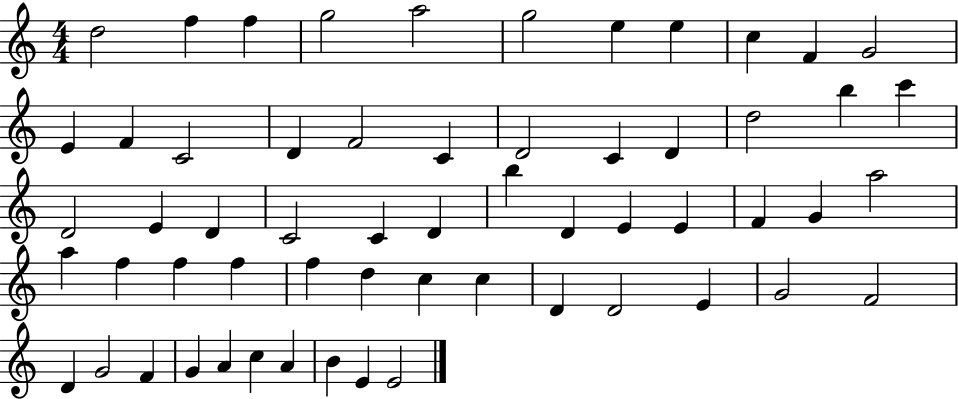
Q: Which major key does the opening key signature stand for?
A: C major